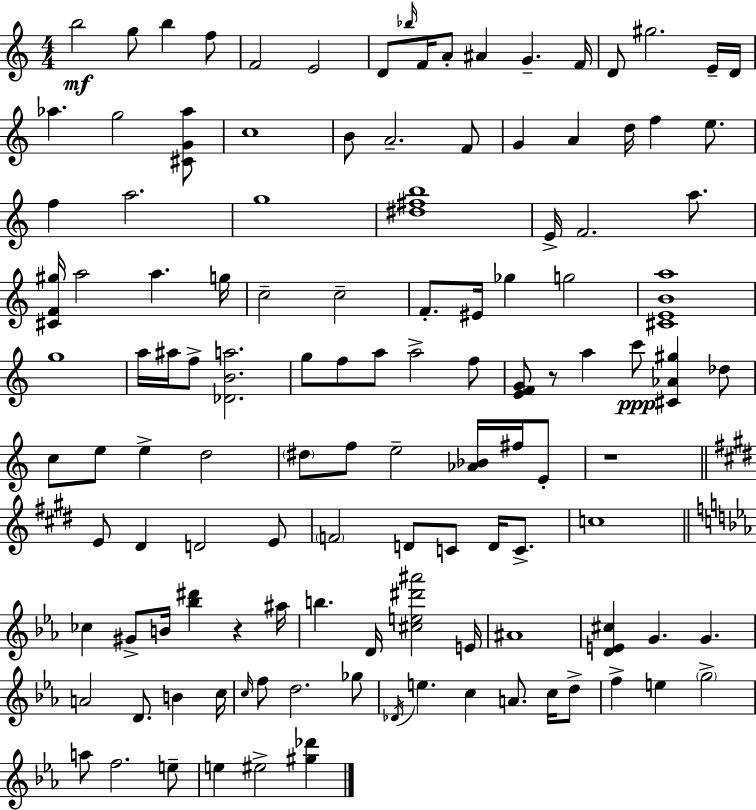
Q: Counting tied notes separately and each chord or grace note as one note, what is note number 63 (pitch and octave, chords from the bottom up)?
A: C5